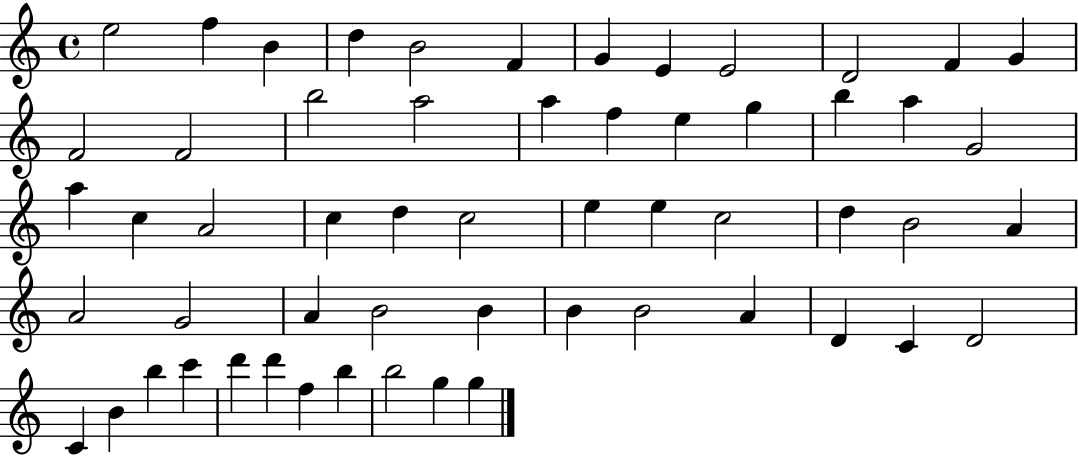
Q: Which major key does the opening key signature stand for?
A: C major